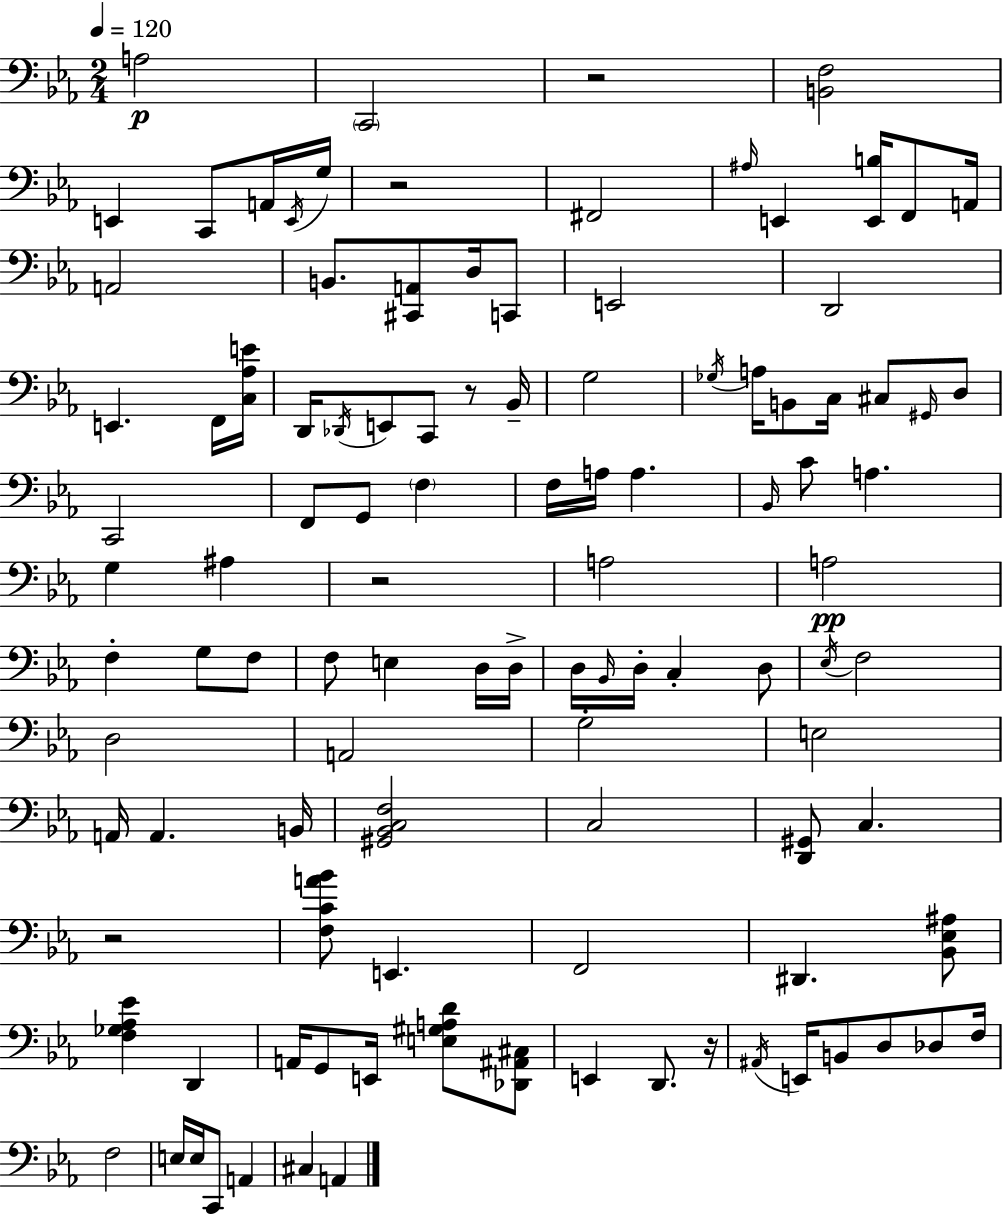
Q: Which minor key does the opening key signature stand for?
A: C minor